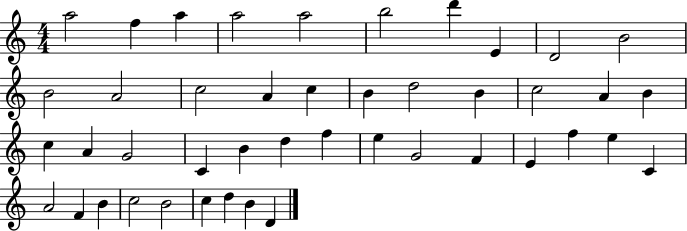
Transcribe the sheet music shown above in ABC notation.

X:1
T:
M:4/4
L:1/8
K:C
a4 f2 a2 | a4 a4 | b4 d'2 E2 | D4 B4 |
B4 A4 | c4 A2 c2 | B2 d4 B2 | c4 A2 B2 |
c2 A2 G4 | C2 B2 d2 f2 | e2 G4 F2 | E2 f2 e2 C2 |
A4 F2 B2 | c4 B4 | c2 d2 B2 D2 |]